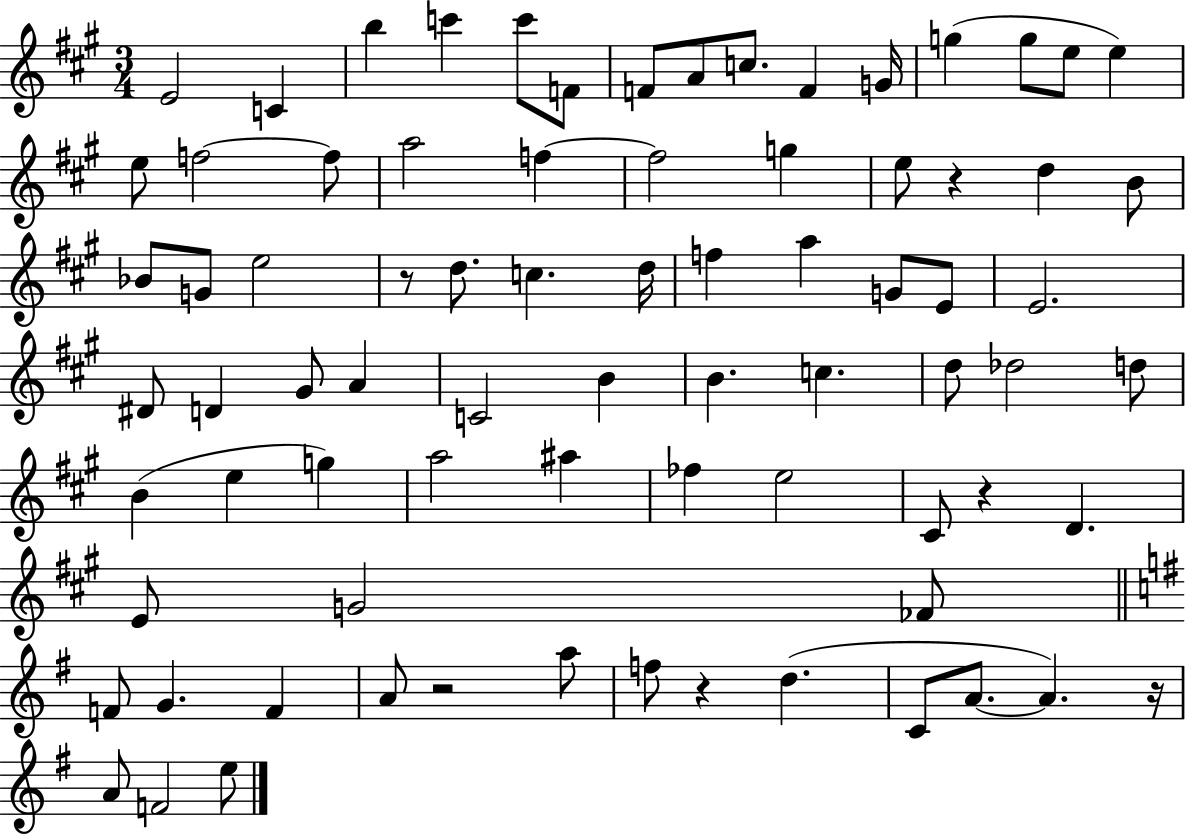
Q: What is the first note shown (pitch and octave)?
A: E4